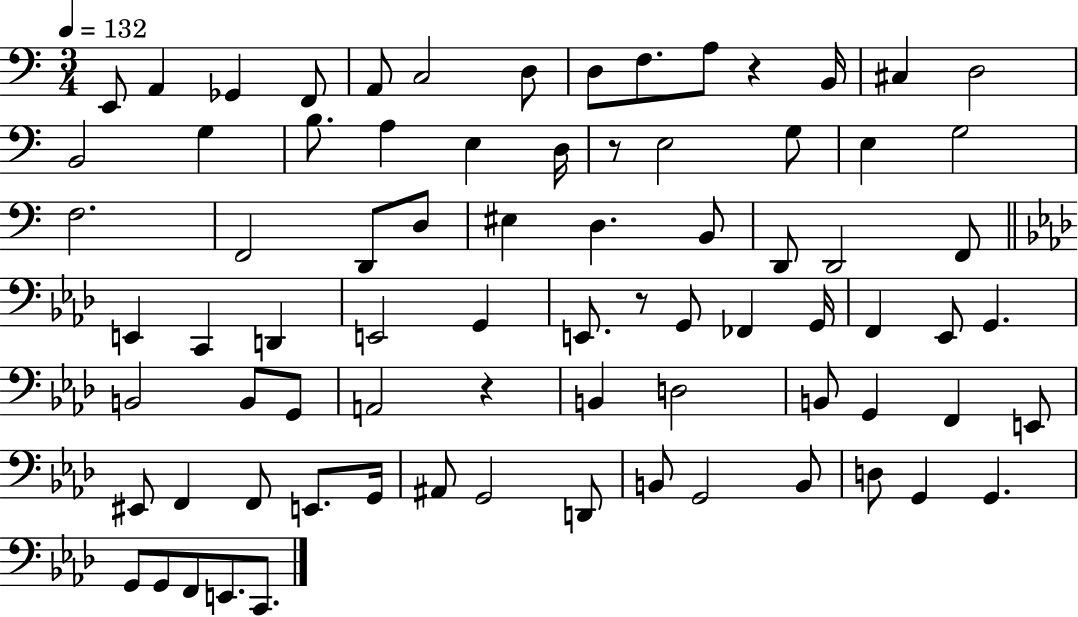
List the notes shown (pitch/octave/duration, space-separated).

E2/e A2/q Gb2/q F2/e A2/e C3/h D3/e D3/e F3/e. A3/e R/q B2/s C#3/q D3/h B2/h G3/q B3/e. A3/q E3/q D3/s R/e E3/h G3/e E3/q G3/h F3/h. F2/h D2/e D3/e E#3/q D3/q. B2/e D2/e D2/h F2/e E2/q C2/q D2/q E2/h G2/q E2/e. R/e G2/e Fb2/q G2/s F2/q Eb2/e G2/q. B2/h B2/e G2/e A2/h R/q B2/q D3/h B2/e G2/q F2/q E2/e E#2/e F2/q F2/e E2/e. G2/s A#2/e G2/h D2/e B2/e G2/h B2/e D3/e G2/q G2/q. G2/e G2/e F2/e E2/e. C2/e.